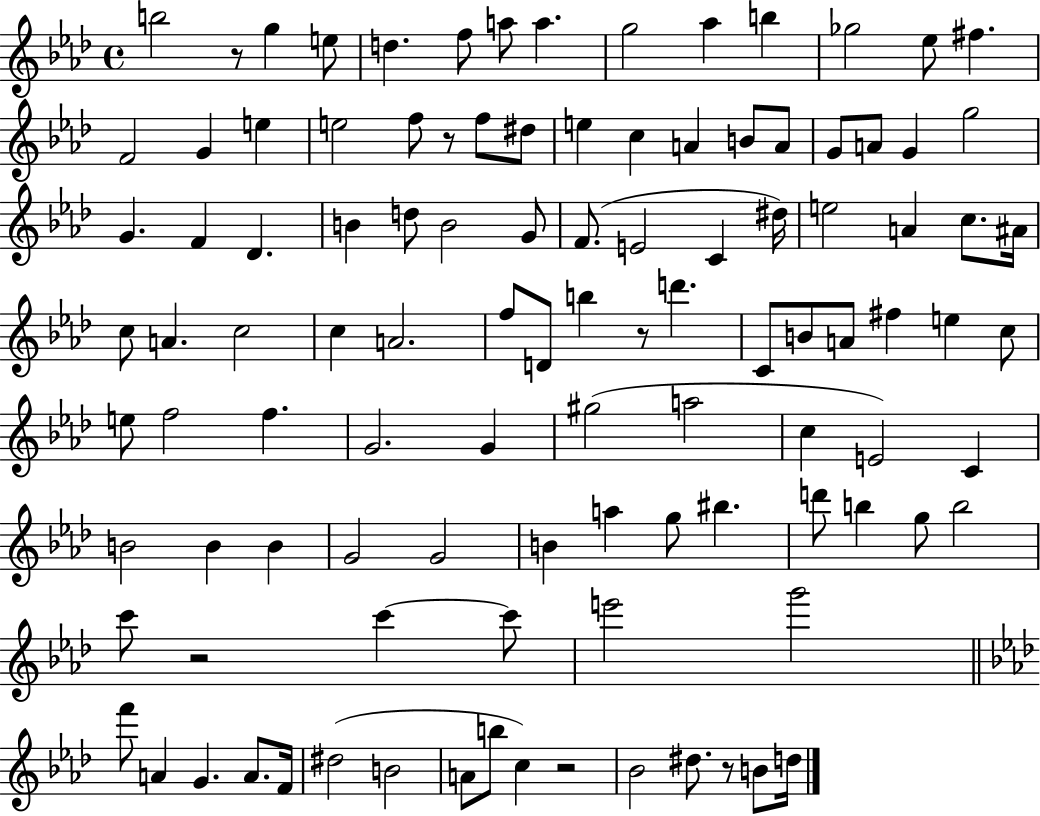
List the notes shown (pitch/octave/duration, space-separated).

B5/h R/e G5/q E5/e D5/q. F5/e A5/e A5/q. G5/h Ab5/q B5/q Gb5/h Eb5/e F#5/q. F4/h G4/q E5/q E5/h F5/e R/e F5/e D#5/e E5/q C5/q A4/q B4/e A4/e G4/e A4/e G4/q G5/h G4/q. F4/q Db4/q. B4/q D5/e B4/h G4/e F4/e. E4/h C4/q D#5/s E5/h A4/q C5/e. A#4/s C5/e A4/q. C5/h C5/q A4/h. F5/e D4/e B5/q R/e D6/q. C4/e B4/e A4/e F#5/q E5/q C5/e E5/e F5/h F5/q. G4/h. G4/q G#5/h A5/h C5/q E4/h C4/q B4/h B4/q B4/q G4/h G4/h B4/q A5/q G5/e B#5/q. D6/e B5/q G5/e B5/h C6/e R/h C6/q C6/e E6/h G6/h F6/e A4/q G4/q. A4/e. F4/s D#5/h B4/h A4/e B5/e C5/q R/h Bb4/h D#5/e. R/e B4/e D5/s